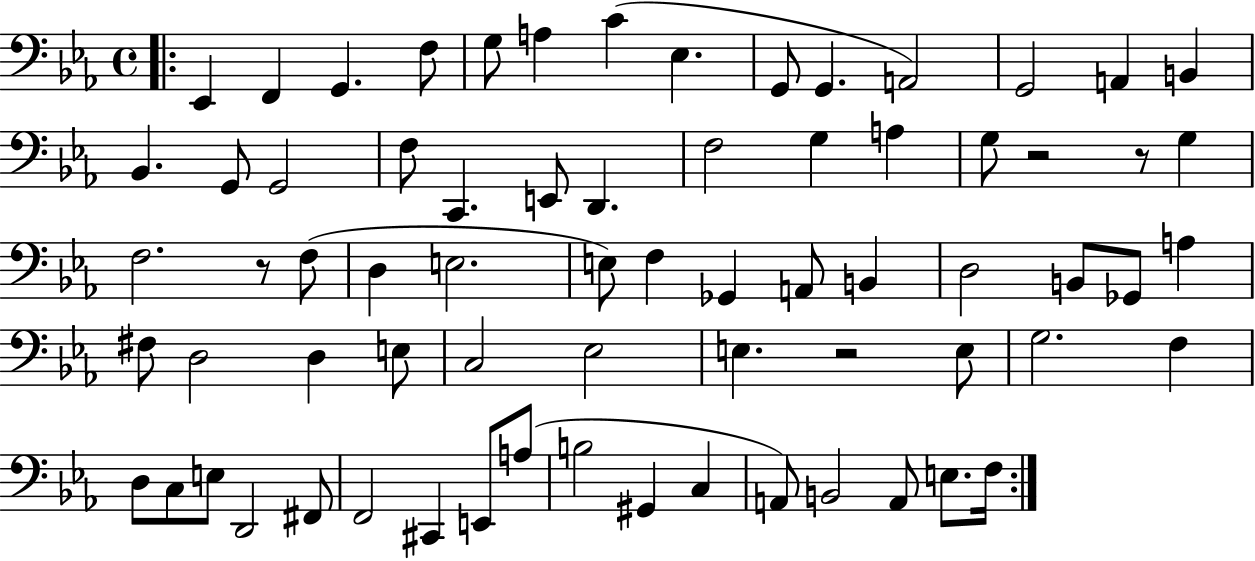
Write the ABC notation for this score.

X:1
T:
M:C
L:1/8
K:Eb clef=bass
|: E,,2 F,,2 G,,3 F, | G, =A,2 (C2 E,3 | G,, G,,3 =A,,4) | G,,4 =A,,2 =B,,2 |
B,,3 G,, G,,4 | F, C,,3 =E,, D,,3 | F,4 G,2 =A,2 | G, z4 z G,2 |
F,6 z (F, | D,2 =E,6 | =E,) F,2 _G,,2 =A,, =B,,2 | D,4 =B,, _G,, =A,2 |
^F, D,4 D,2 =E, | C,4 E,4 | =E,3 z4 =E, | G,6 F,2 |
D, C, =E, D,,4 ^F,, | F,,4 ^C,,2 =E,, (=A, | =B,4 ^G,,2 C,2 | =A,,) =B,,4 =A,, =E,3/2 F,/2 :|